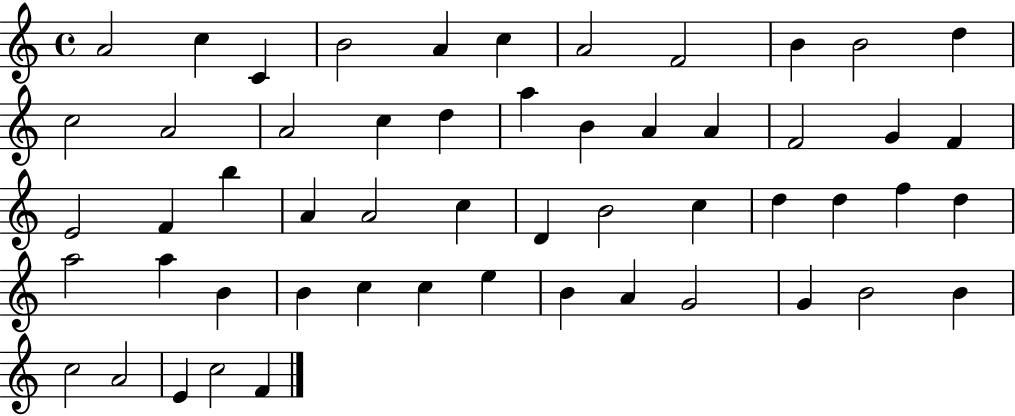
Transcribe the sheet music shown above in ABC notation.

X:1
T:
M:C
L:1/8
K:C
A4 c2 C2 | B4 A2 c2 | A4 F4 | B2 B4 d2 |
c4 A4 | A4 c2 d2 | a2 B2 A2 A2 | F4 G2 F2 |
E4 F2 b2 | A2 A4 c2 | D2 B4 c2 | d2 d2 f2 d2 |
a4 a2 B2 | B2 c2 c2 e2 | B2 A2 G4 | G2 B4 B2 |
c4 A4 | E2 c4 F2 |]